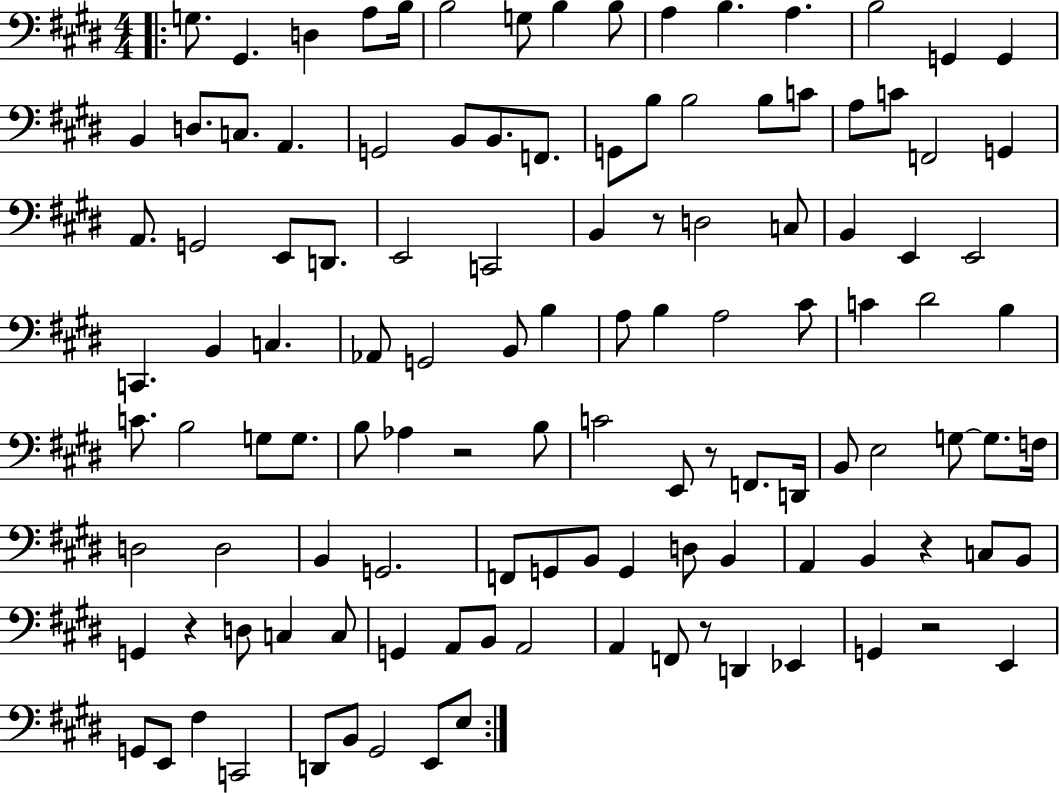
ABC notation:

X:1
T:
M:4/4
L:1/8
K:E clef=bass
|: =G,3/2 ^G,,3 =D,2 A, B,/2 | B,4 =G, B,2 B, | A,2 B,3 A,3 | B,4 =G,,2 =G,,2 |
B,,2 =D,3/2 =C,3/2 A,,3 | =G,,4 B,, B,,3/2 =F,,3/2 | =G,, B, B,4 B, =C | A, =C =F,,4 =G,,2 |
A,,3/2 =G,,4 E,, =D,,3/2 | E,,4 =C,,4 | B,,2 z =D,4 =C, | B,,2 E,,2 E,,4 |
=C,,3 B,,2 =C,3 | _A,, =G,,4 B,, B,2 | A, B,2 A,4 C | =C2 D4 B,2 |
=C3/2 B,4 =G, =G,3/2 | B, _A,2 z4 B, | =C4 E,, z =F,,3/2 =D,,/2 | B,, E,4 =G,- =G,3/2 =F,/2 |
=D,4 =D,4 | B,,2 =G,,6 | =F,, =G,, B,, =G,,2 =D, B,,2 | A,,2 B,,2 z2 =C, B,, |
=G,,2 z2 =D, =C,2 =C, | =G,,2 A,, B,, A,,4 | A,,2 =F,, z =D,,2 _E,,2 | =G,,2 z4 E,,2 |
=G,, E,, F,2 =C,,4 | =D,, B,, G,,4 E,, E, :|